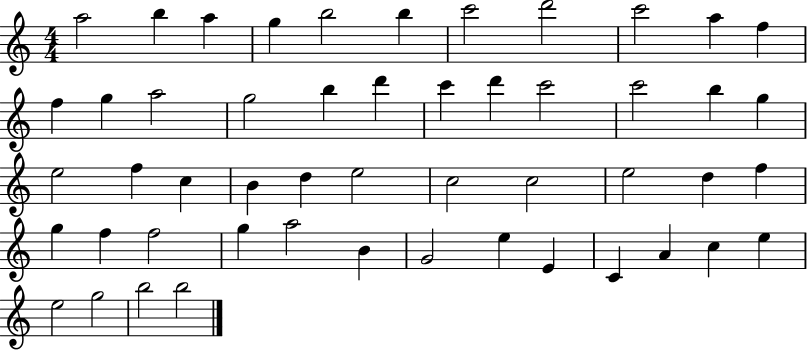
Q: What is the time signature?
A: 4/4